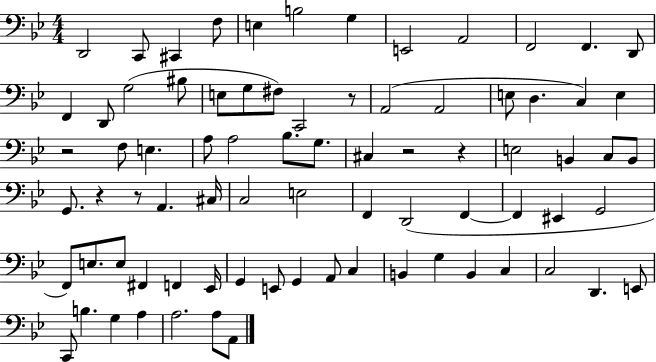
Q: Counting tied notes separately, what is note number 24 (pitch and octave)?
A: D3